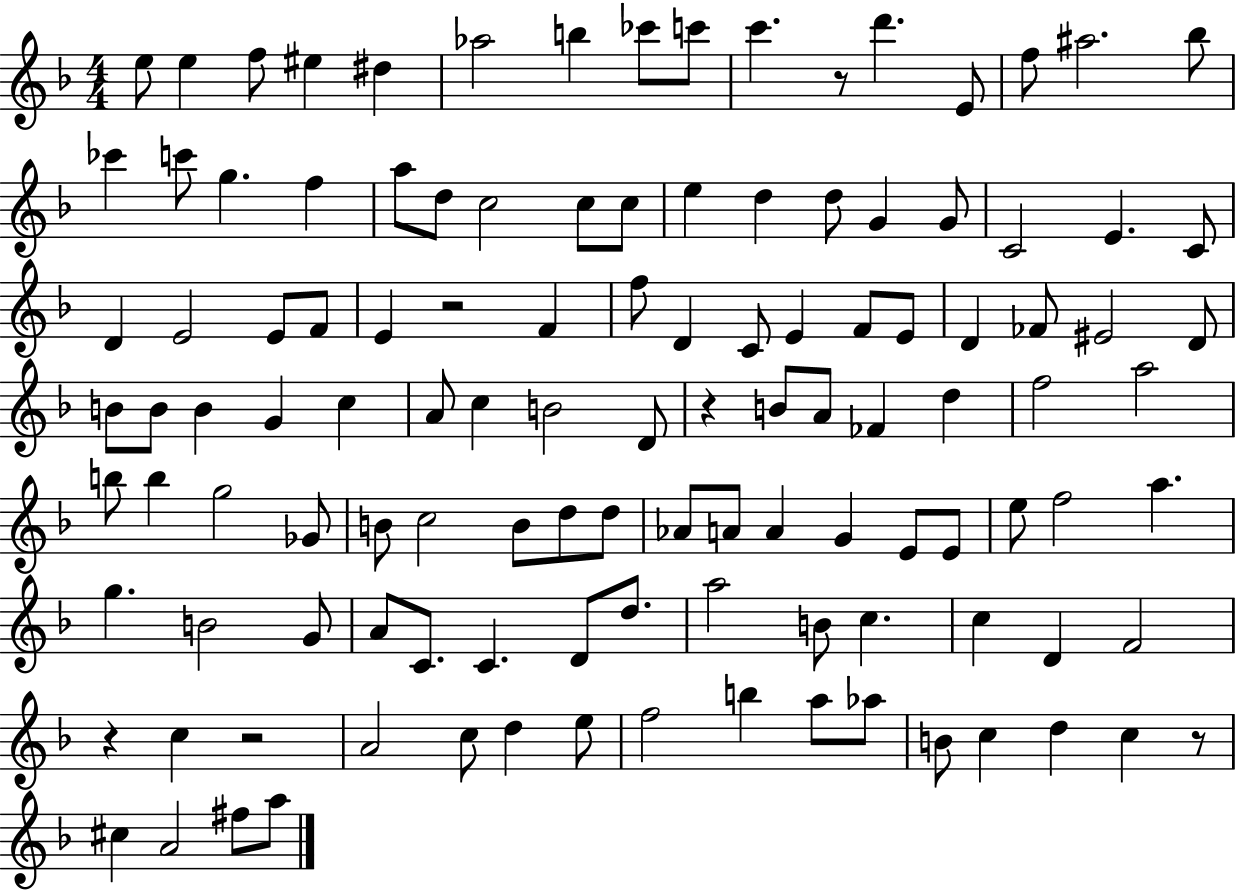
E5/e E5/q F5/e E#5/q D#5/q Ab5/h B5/q Cb6/e C6/e C6/q. R/e D6/q. E4/e F5/e A#5/h. Bb5/e Cb6/q C6/e G5/q. F5/q A5/e D5/e C5/h C5/e C5/e E5/q D5/q D5/e G4/q G4/e C4/h E4/q. C4/e D4/q E4/h E4/e F4/e E4/q R/h F4/q F5/e D4/q C4/e E4/q F4/e E4/e D4/q Fb4/e E#4/h D4/e B4/e B4/e B4/q G4/q C5/q A4/e C5/q B4/h D4/e R/q B4/e A4/e Fb4/q D5/q F5/h A5/h B5/e B5/q G5/h Gb4/e B4/e C5/h B4/e D5/e D5/e Ab4/e A4/e A4/q G4/q E4/e E4/e E5/e F5/h A5/q. G5/q. B4/h G4/e A4/e C4/e. C4/q. D4/e D5/e. A5/h B4/e C5/q. C5/q D4/q F4/h R/q C5/q R/h A4/h C5/e D5/q E5/e F5/h B5/q A5/e Ab5/e B4/e C5/q D5/q C5/q R/e C#5/q A4/h F#5/e A5/e